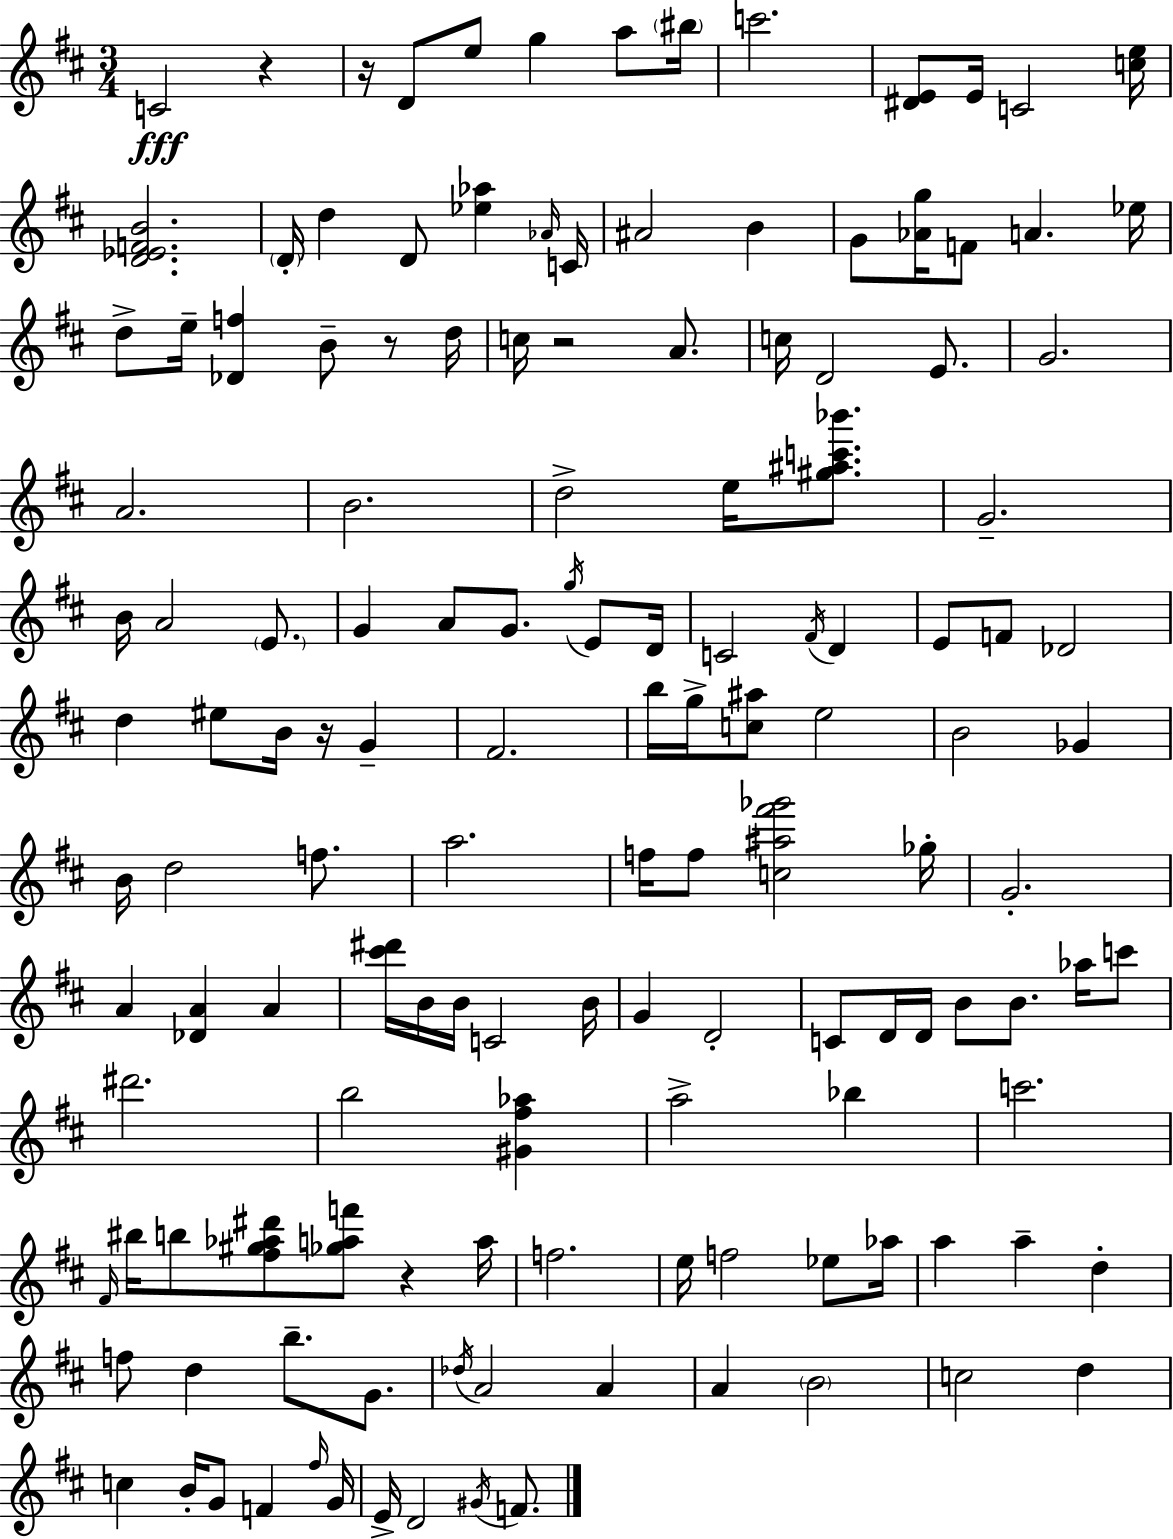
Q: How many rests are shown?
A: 6